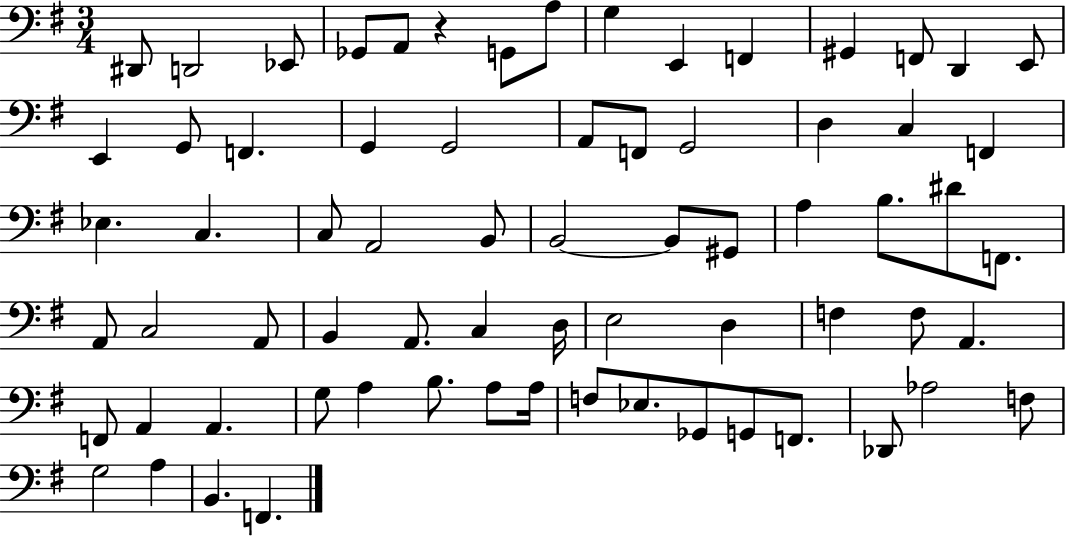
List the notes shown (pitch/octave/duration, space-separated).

D#2/e D2/h Eb2/e Gb2/e A2/e R/q G2/e A3/e G3/q E2/q F2/q G#2/q F2/e D2/q E2/e E2/q G2/e F2/q. G2/q G2/h A2/e F2/e G2/h D3/q C3/q F2/q Eb3/q. C3/q. C3/e A2/h B2/e B2/h B2/e G#2/e A3/q B3/e. D#4/e F2/e. A2/e C3/h A2/e B2/q A2/e. C3/q D3/s E3/h D3/q F3/q F3/e A2/q. F2/e A2/q A2/q. G3/e A3/q B3/e. A3/e A3/s F3/e Eb3/e. Gb2/e G2/e F2/e. Db2/e Ab3/h F3/e G3/h A3/q B2/q. F2/q.